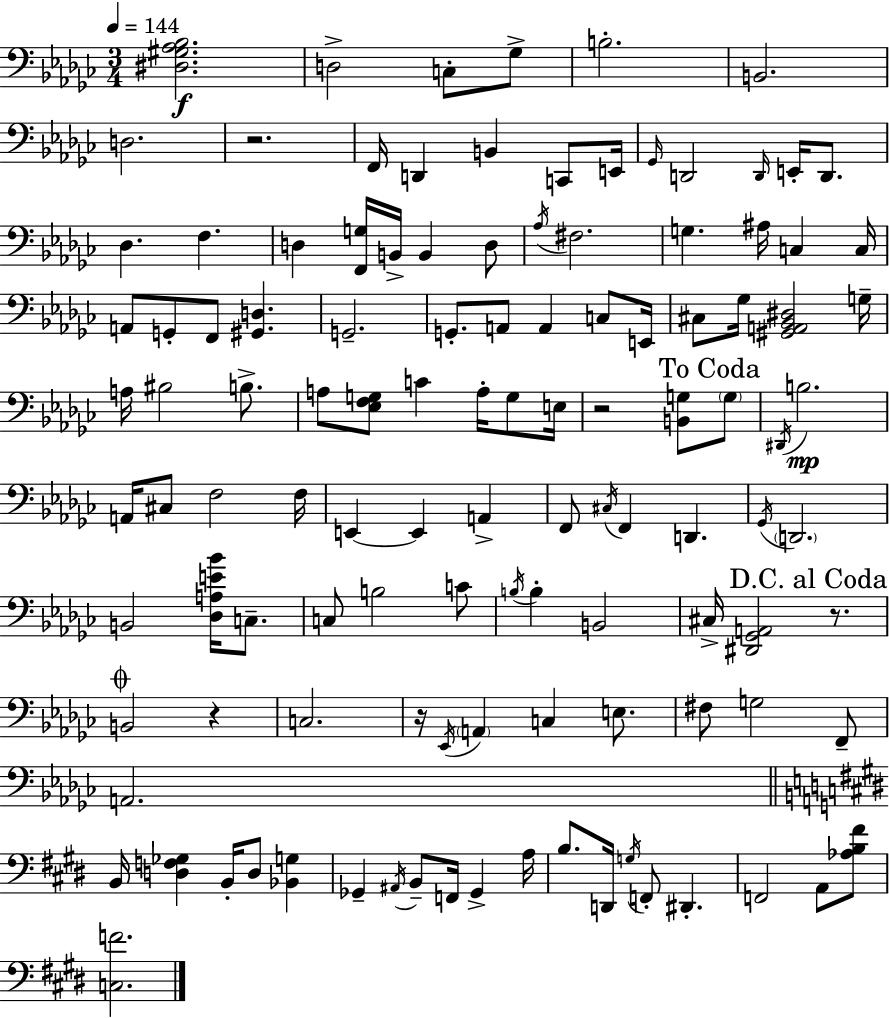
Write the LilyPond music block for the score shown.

{
  \clef bass
  \numericTimeSignature
  \time 3/4
  \key ees \minor
  \tempo 4 = 144
  <dis gis aes bes>2.\f | d2-> c8-. ges8-> | b2.-. | b,2. | \break d2. | r2. | f,16 d,4 b,4 c,8 e,16 | \grace { ges,16 } d,2 \grace { d,16 } e,16-. d,8. | \break des4. f4. | d4 <f, g>16 b,16-> b,4 d8 | \acciaccatura { aes16 } fis2. | g4. ais16 c4 c16 | \break a,8 g,8-. f,8 <gis, d>4. | g,2.-- | g,8.-. a,8 a,4 c8 e,16 | cis8 ges16 <gis, a, bes, dis>2 g16-- | \break a16 bis2 b8.-> | a8 <ees f g>8 c'4 a16-. g8 e16 | r2 <b, g>8 \parenthesize g8 | \once \override Score.RehearsalMark.break-visibility = #begin-of-line-invisible \once \override Score.RehearsalMark.self-alignment-X = #RIGHT \mark "To Coda" \acciaccatura { dis,16 } b2.\mp | \break a,16 cis8 f2 f16 | e,4~ e,4 a,4-> | f,8 \acciaccatura { cis16 } f,4 d,4. | \acciaccatura { ges,16 } \parenthesize d,2. | \break b,2 <des a e' bes'>16 c8.-- | c8 b2 c'8 | \acciaccatura { b16 } b4-. b,2 | cis16-> <dis, ges, a,>2 r8. | \break \once \override Score.RehearsalMark.break-visibility = #begin-of-line-invisible \once \override Score.RehearsalMark.self-alignment-X = #RIGHT \mark "D.C. al Coda" <>^\markup { \musicglyph "scripts.coda" } b,2 r4 | c2. | r16 \acciaccatura { ees,16 } \parenthesize a,4 c4 e8. | fis8 g2 f,8-- | \break a,2. | \bar "||" \break \key e \major b,16 <d f ges>4 b,16-. d8 <bes, g>4 | ges,4-- \acciaccatura { ais,16 } b,8-- f,16 ges,4-> a16 | b8. d,16 \acciaccatura { g16 } f,8-. dis,4.-. | f,2 a,8 <aes b fis'>8 | \break <c f'>2. | \bar "|."
}